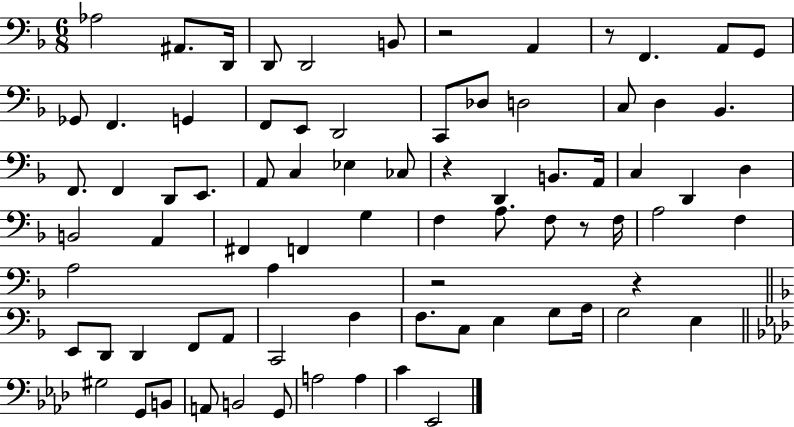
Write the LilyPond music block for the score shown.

{
  \clef bass
  \numericTimeSignature
  \time 6/8
  \key f \major
  aes2 ais,8. d,16 | d,8 d,2 b,8 | r2 a,4 | r8 f,4. a,8 g,8 | \break ges,8 f,4. g,4 | f,8 e,8 d,2 | c,8 des8 d2 | c8 d4 bes,4. | \break f,8. f,4 d,8 e,8. | a,8 c4 ees4 ces8 | r4 d,4 b,8. a,16 | c4 d,4 d4 | \break b,2 a,4 | fis,4 f,4 g4 | f4 a8. f8 r8 f16 | a2 f4 | \break a2 a4 | r2 r4 | \bar "||" \break \key f \major e,8 d,8 d,4 f,8 a,8 | c,2 f4 | f8. c8 e4 g8 a16 | g2 e4 | \break \bar "||" \break \key aes \major gis2 g,8 b,8 | a,8 b,2 g,8 | a2 a4 | c'4 ees,2 | \break \bar "|."
}